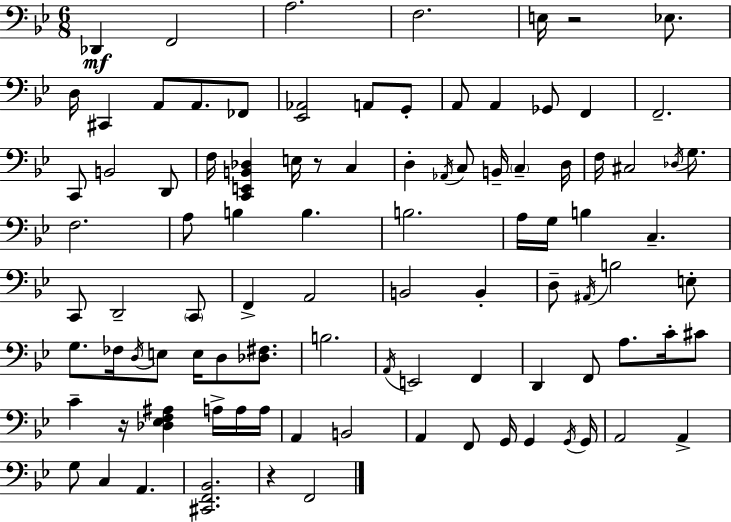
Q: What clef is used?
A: bass